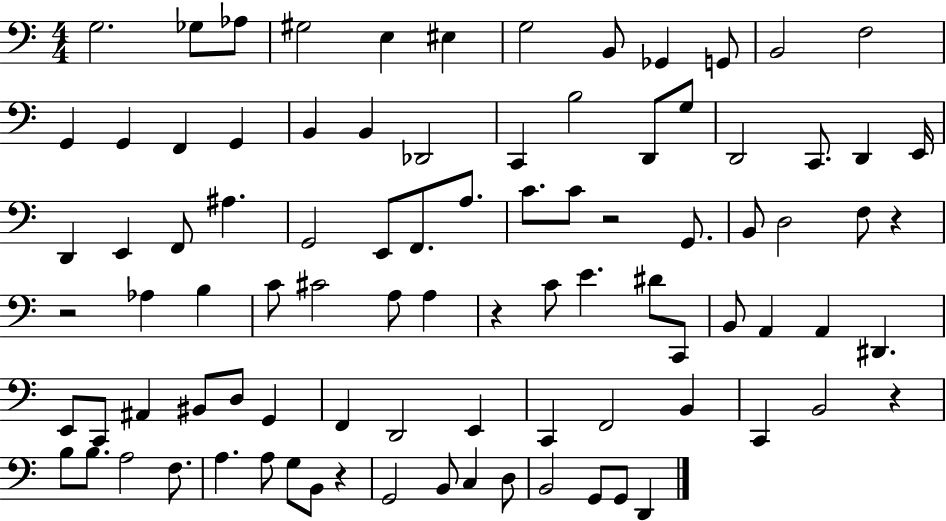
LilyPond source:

{
  \clef bass
  \numericTimeSignature
  \time 4/4
  \key c \major
  g2. ges8 aes8 | gis2 e4 eis4 | g2 b,8 ges,4 g,8 | b,2 f2 | \break g,4 g,4 f,4 g,4 | b,4 b,4 des,2 | c,4 b2 d,8 g8 | d,2 c,8. d,4 e,16 | \break d,4 e,4 f,8 ais4. | g,2 e,8 f,8. a8. | c'8. c'8 r2 g,8. | b,8 d2 f8 r4 | \break r2 aes4 b4 | c'8 cis'2 a8 a4 | r4 c'8 e'4. dis'8 c,8 | b,8 a,4 a,4 dis,4. | \break e,8 c,8 ais,4 bis,8 d8 g,4 | f,4 d,2 e,4 | c,4 f,2 b,4 | c,4 b,2 r4 | \break b8 b8. a2 f8. | a4. a8 g8 b,8 r4 | g,2 b,8 c4 d8 | b,2 g,8 g,8 d,4 | \break \bar "|."
}